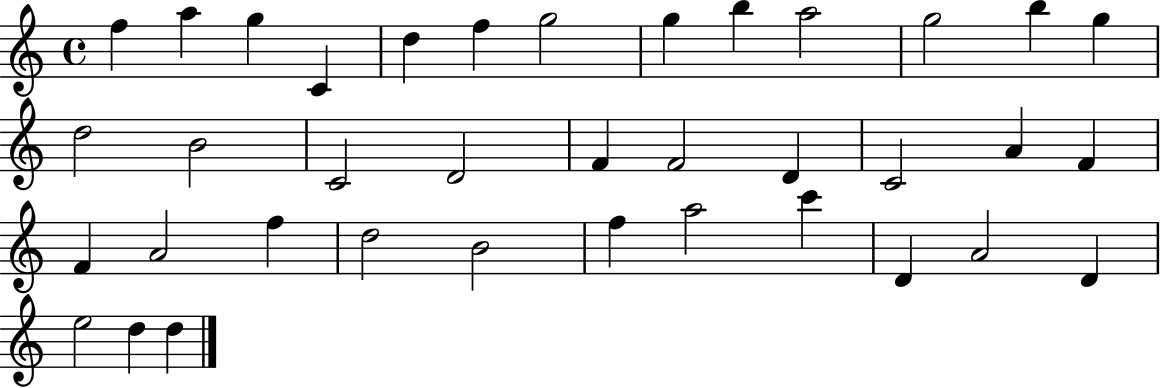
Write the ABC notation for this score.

X:1
T:
M:C
L:1/8
K:C
f2 a2 g2 C2 | d2 f2 g4 | g2 b2 a4 | g4 b2 g2 |
d4 B4 | C4 D4 | F2 F4 D2 | C4 A2 F2 |
F2 A4 f2 | d4 B4 | f2 a4 c'2 | D2 A4 D2 |
e4 d2 d2 |]